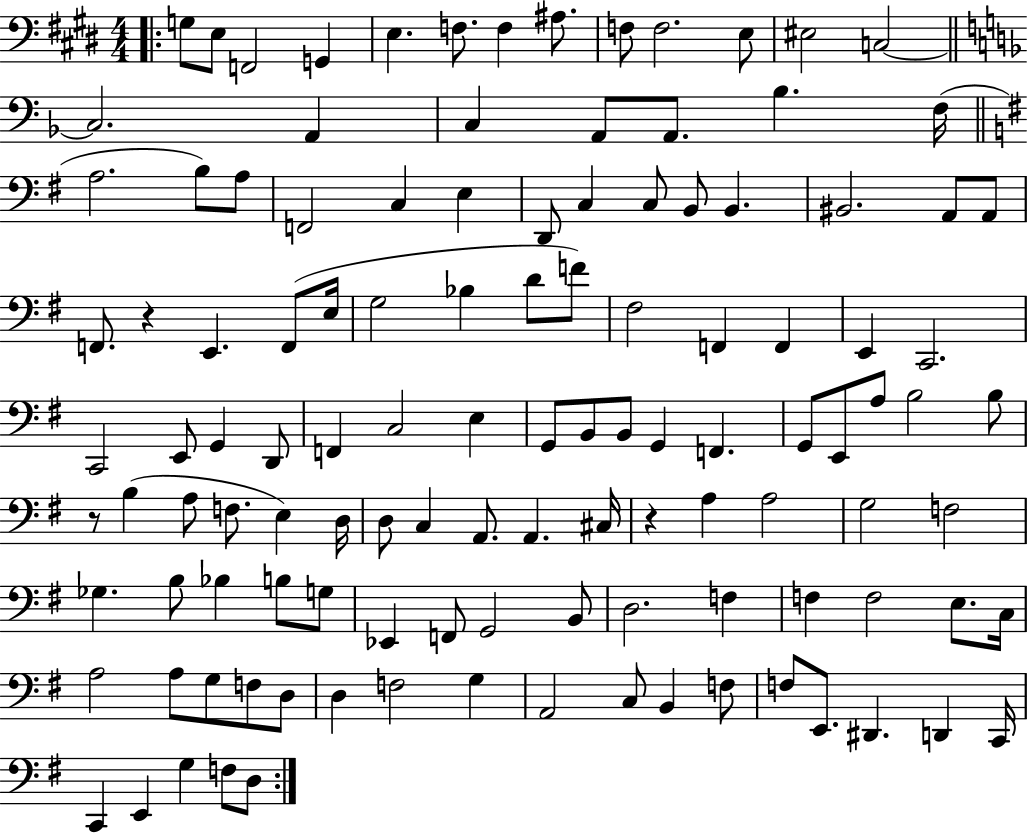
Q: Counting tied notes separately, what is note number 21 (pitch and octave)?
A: A3